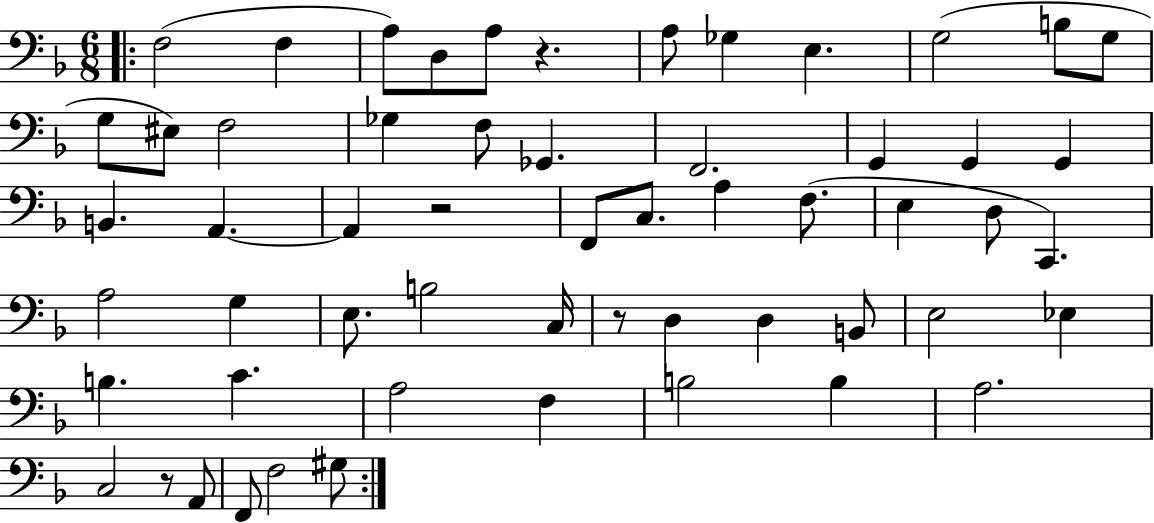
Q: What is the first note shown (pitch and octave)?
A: F3